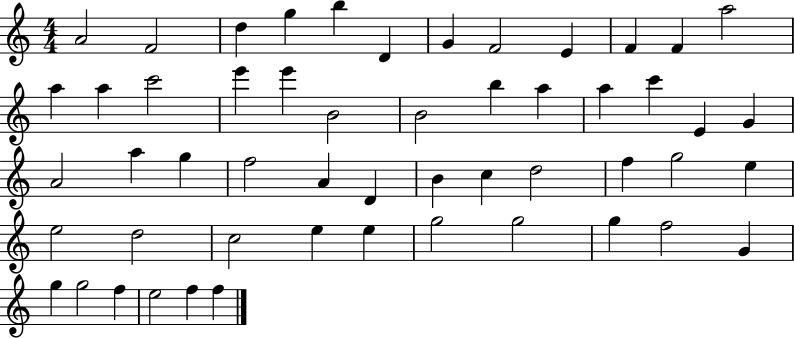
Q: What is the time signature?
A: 4/4